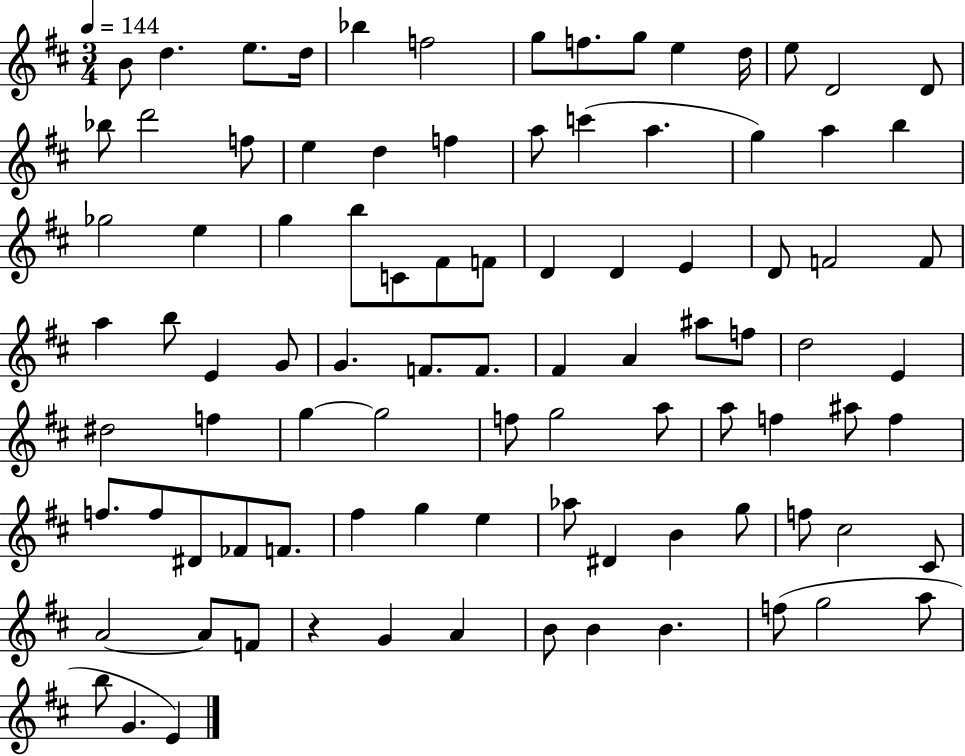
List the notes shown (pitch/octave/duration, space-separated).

B4/e D5/q. E5/e. D5/s Bb5/q F5/h G5/e F5/e. G5/e E5/q D5/s E5/e D4/h D4/e Bb5/e D6/h F5/e E5/q D5/q F5/q A5/e C6/q A5/q. G5/q A5/q B5/q Gb5/h E5/q G5/q B5/e C4/e F#4/e F4/e D4/q D4/q E4/q D4/e F4/h F4/e A5/q B5/e E4/q G4/e G4/q. F4/e. F4/e. F#4/q A4/q A#5/e F5/e D5/h E4/q D#5/h F5/q G5/q G5/h F5/e G5/h A5/e A5/e F5/q A#5/e F5/q F5/e. F5/e D#4/e Fb4/e F4/e. F#5/q G5/q E5/q Ab5/e D#4/q B4/q G5/e F5/e C#5/h C#4/e A4/h A4/e F4/e R/q G4/q A4/q B4/e B4/q B4/q. F5/e G5/h A5/e B5/e G4/q. E4/q